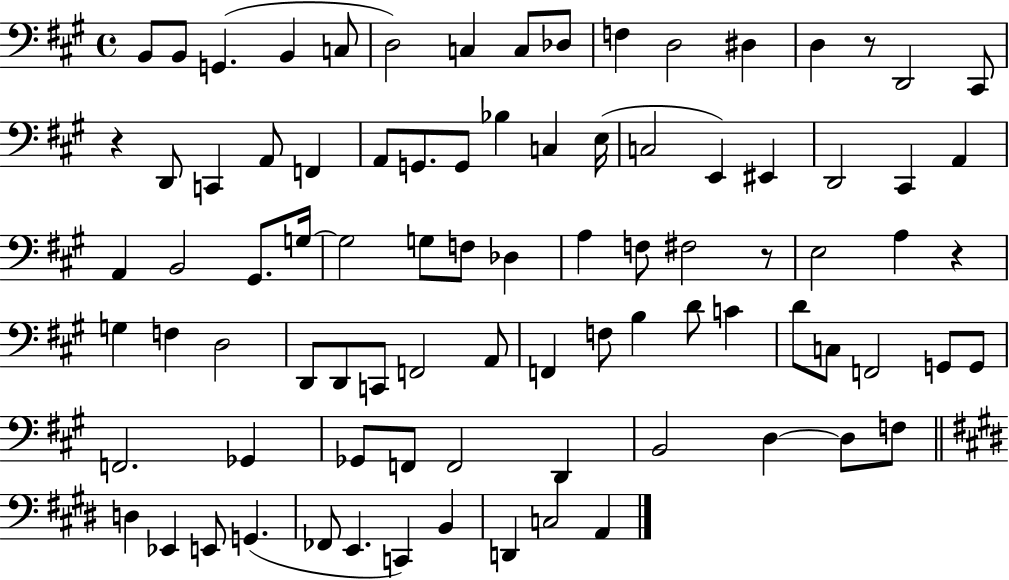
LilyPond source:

{
  \clef bass
  \time 4/4
  \defaultTimeSignature
  \key a \major
  b,8 b,8 g,4.( b,4 c8 | d2) c4 c8 des8 | f4 d2 dis4 | d4 r8 d,2 cis,8 | \break r4 d,8 c,4 a,8 f,4 | a,8 g,8. g,8 bes4 c4 e16( | c2 e,4) eis,4 | d,2 cis,4 a,4 | \break a,4 b,2 gis,8. g16~ | g2 g8 f8 des4 | a4 f8 fis2 r8 | e2 a4 r4 | \break g4 f4 d2 | d,8 d,8 c,8 f,2 a,8 | f,4 f8 b4 d'8 c'4 | d'8 c8 f,2 g,8 g,8 | \break f,2. ges,4 | ges,8 f,8 f,2 d,4 | b,2 d4~ d8 f8 | \bar "||" \break \key e \major d4 ees,4 e,8 g,4.( | fes,8 e,4. c,4) b,4 | d,4 c2 a,4 | \bar "|."
}